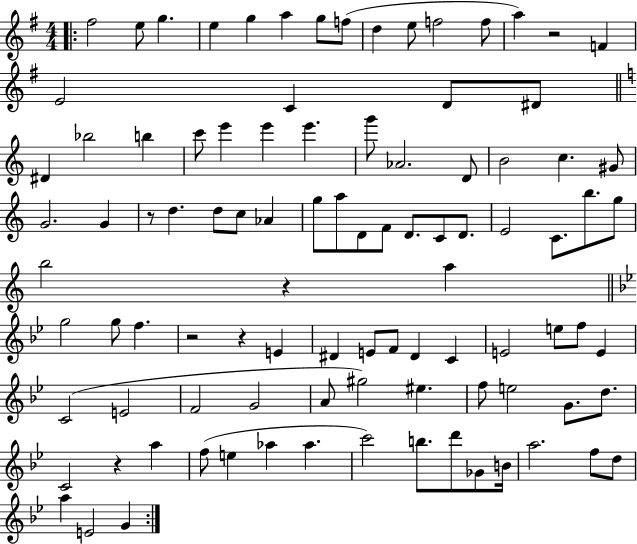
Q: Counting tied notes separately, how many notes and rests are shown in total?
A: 97